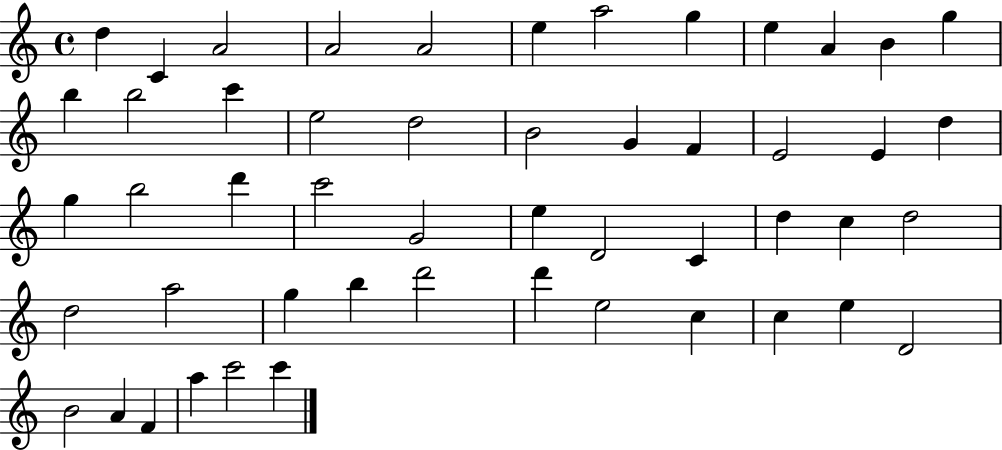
X:1
T:
M:C
L:1/8
K:C
d2 C2 A4 | A4 A4 | e2 a4 g2 | e2 A2 B2 g2 |
b2 b4 c'2 | e4 d4 | B4 G2 F2 | E4 E2 d2 |
g2 b4 d'2 | c'4 G4 | e2 D4 C2 | d2 c2 d4 |
d4 a4 | g2 b2 d'4 | d'2 e4 c2 | c2 e2 D4 |
B4 A2 F2 | a2 c'4 c'2 |]